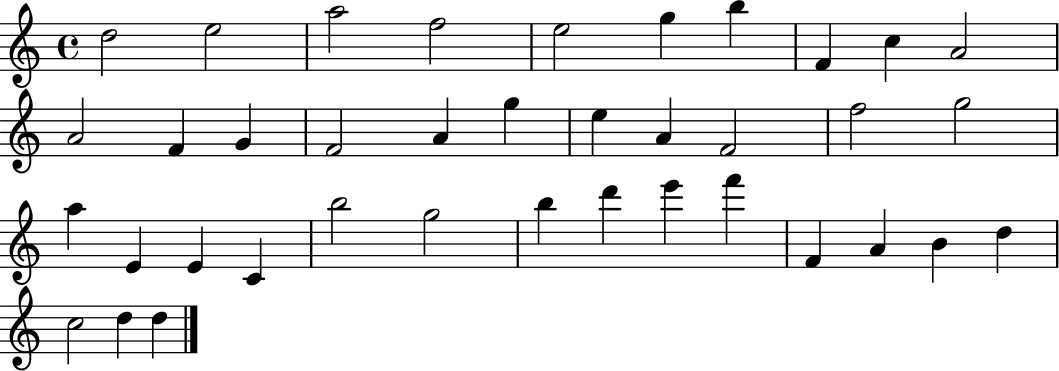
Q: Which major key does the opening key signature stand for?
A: C major